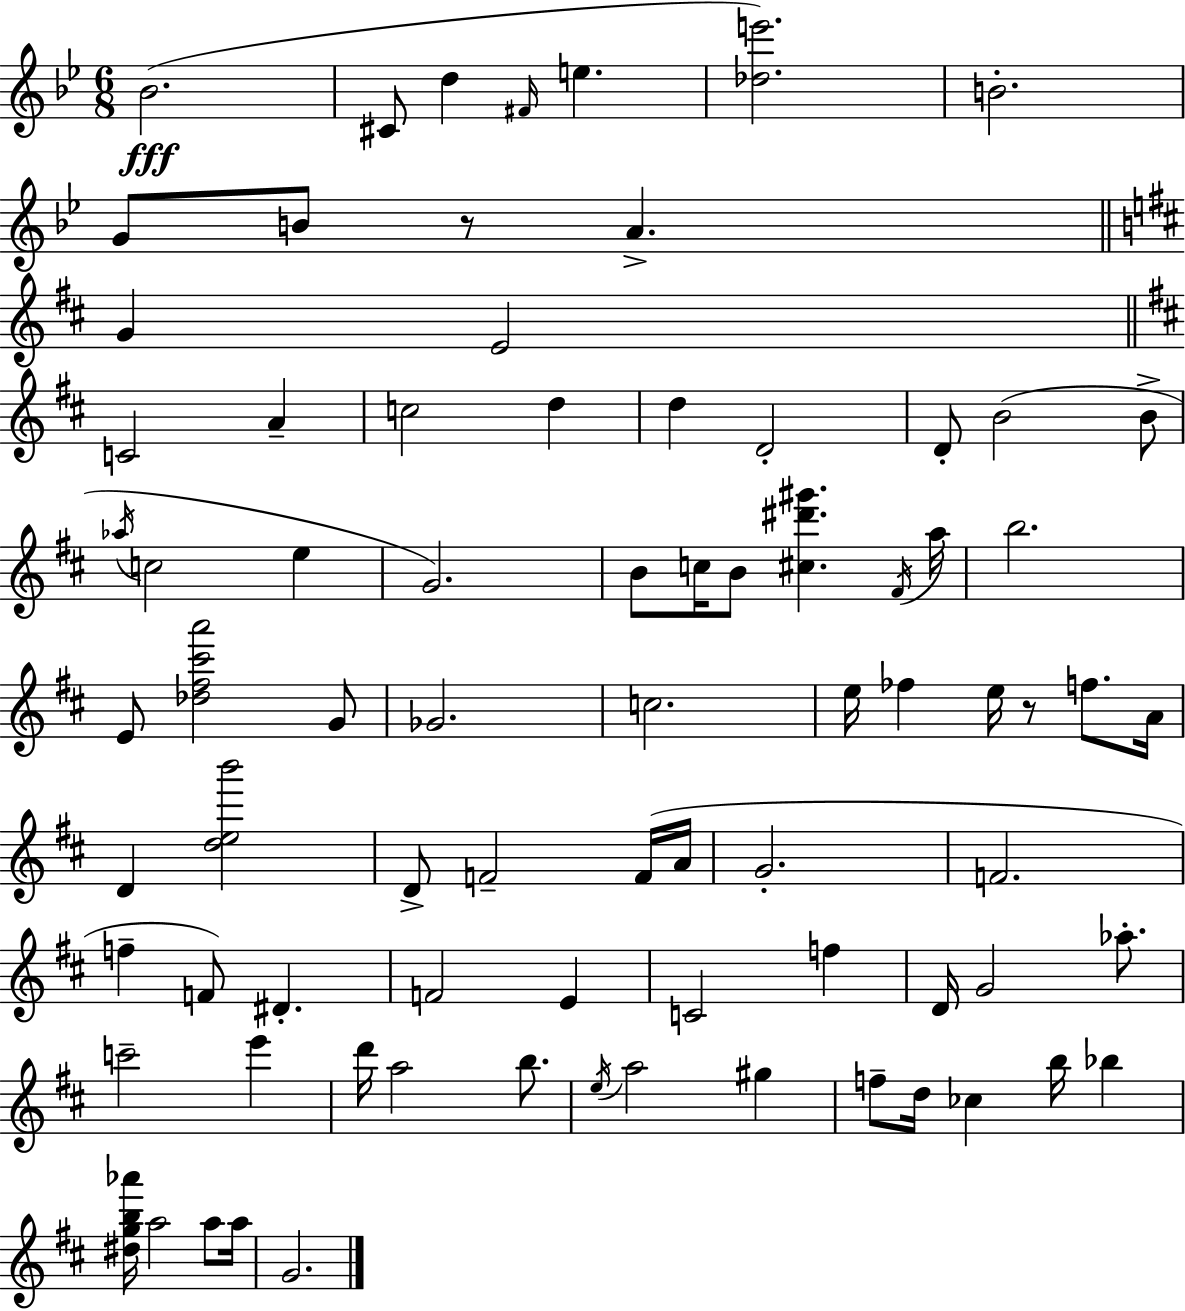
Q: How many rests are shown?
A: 2